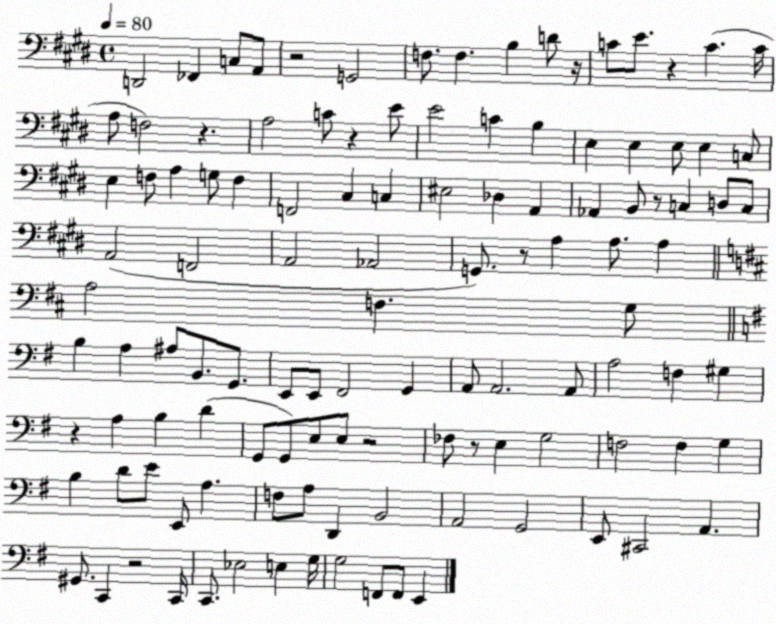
X:1
T:
M:C
L:1/8
Q:1/4=80
K:E clef=bass
=D,,4 _F,,2 =C, A,, | z4 =G,,4 | =F,3/2 =F,3 B,2 =D z/2 | =C E3/2 z2 (=C3 =C/2 |
A, =F,4) z3 | A,4 =C z2 E | E4 =C2 B,2 | E,2 E,2 E, E,2 =C, |
E,2 =F, A,2 =G, =F,2 | =F,,4 C,2 =C,2 | ^E,4 _D,2 A,,2 | _A,,2 B,, z =C,2 =D, =C, |
(A,,4 =F,,4 | A,,4 _A,,4 | =G,,3/2) z A,2 A,3/2 A,2 ||
K:Bm clef=bass
A,4 =F,3 G, ||
K:G clef=bass
B,2 A,2 ^A, B,,3/2 G,,3/2 | E,, E,, F,,4 G,,2 | A,, A,,6 A,, | A,4 =F,2 ^G,2 |
z2 A,2 B,2 (D2 | G,, G,,) E, E, z4 | _F, z E,2 G,4 | =F,4 =F,2 G,2 |
B,2 D E E,, A,3 | =F, A, D,,2 B,,4 | A,,4 G,,4 | E,, ^C,,4 A,,3 |
^G,,3/2 C,,2 z4 C,,/2 | C,,3/2 _E,4 =E,2 G,/2 | G,4 =F,, =F,, E,,2 |]